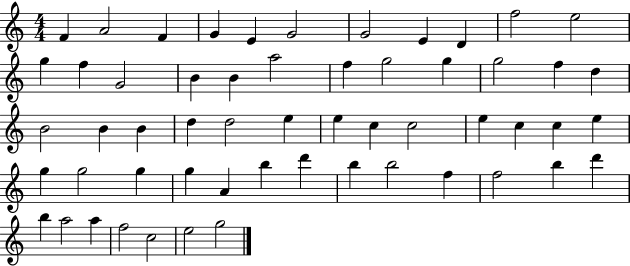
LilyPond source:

{
  \clef treble
  \numericTimeSignature
  \time 4/4
  \key c \major
  f'4 a'2 f'4 | g'4 e'4 g'2 | g'2 e'4 d'4 | f''2 e''2 | \break g''4 f''4 g'2 | b'4 b'4 a''2 | f''4 g''2 g''4 | g''2 f''4 d''4 | \break b'2 b'4 b'4 | d''4 d''2 e''4 | e''4 c''4 c''2 | e''4 c''4 c''4 e''4 | \break g''4 g''2 g''4 | g''4 a'4 b''4 d'''4 | b''4 b''2 f''4 | f''2 b''4 d'''4 | \break b''4 a''2 a''4 | f''2 c''2 | e''2 g''2 | \bar "|."
}